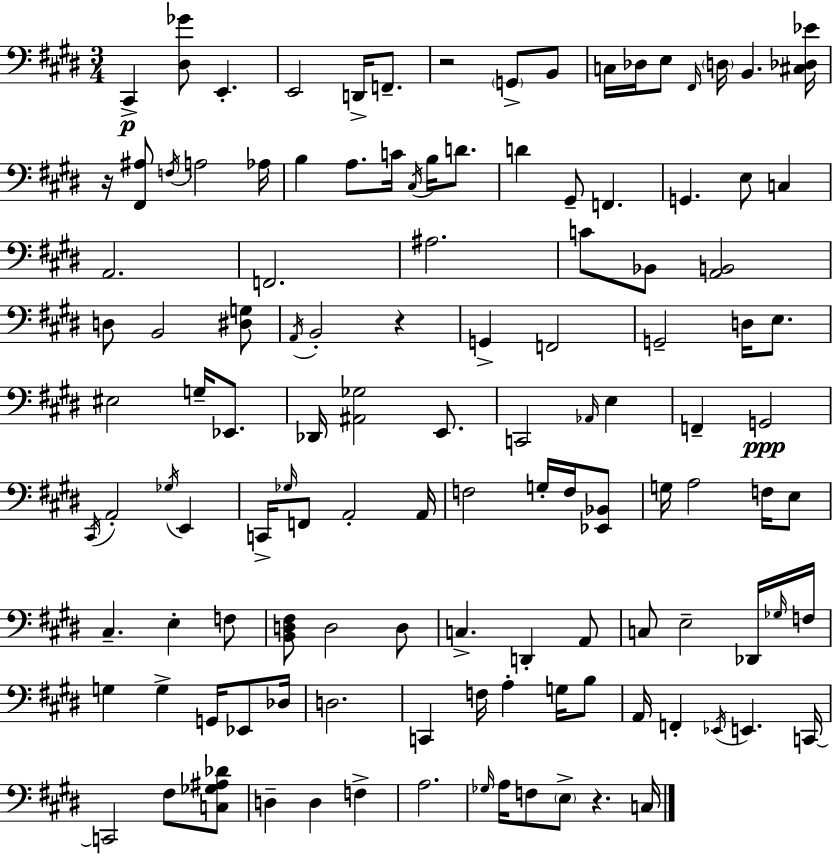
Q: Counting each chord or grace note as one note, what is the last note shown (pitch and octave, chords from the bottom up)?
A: C3